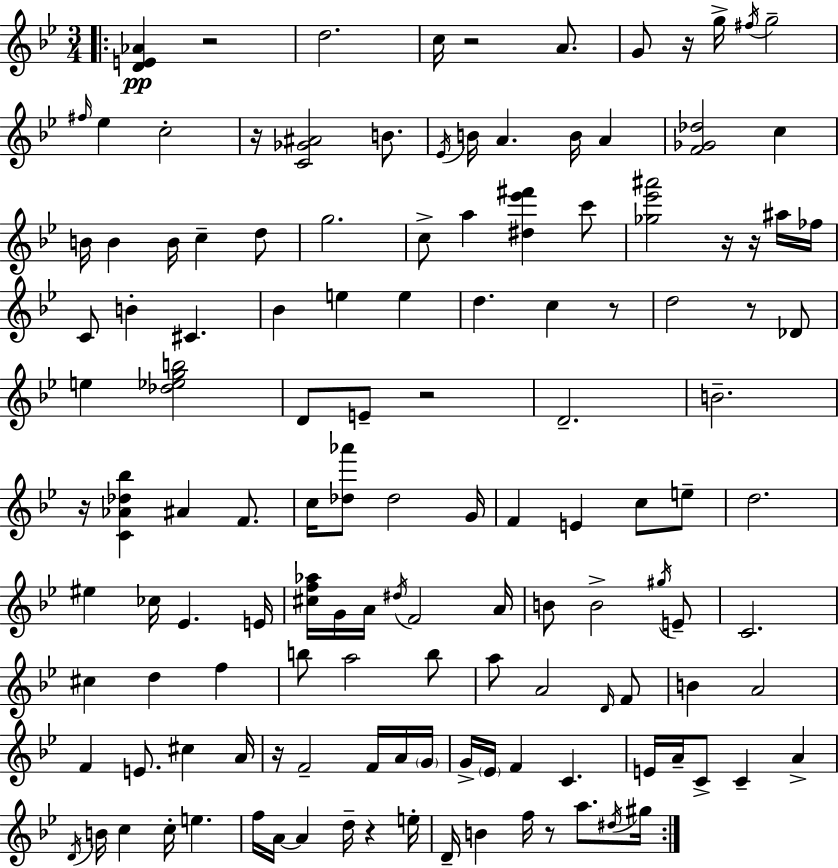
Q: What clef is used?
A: treble